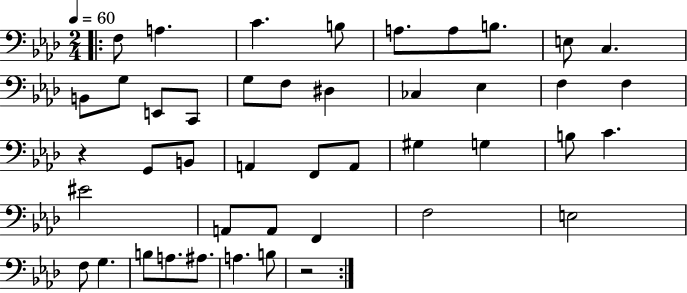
F3/e A3/q. C4/q. B3/e A3/e. A3/e B3/e. E3/e C3/q. B2/e G3/e E2/e C2/e G3/e F3/e D#3/q Cb3/q Eb3/q F3/q F3/q R/q G2/e B2/e A2/q F2/e A2/e G#3/q G3/q B3/e C4/q. E#4/h A2/e A2/e F2/q F3/h E3/h F3/e G3/q. B3/e A3/e. A#3/e. A3/q. B3/e R/h